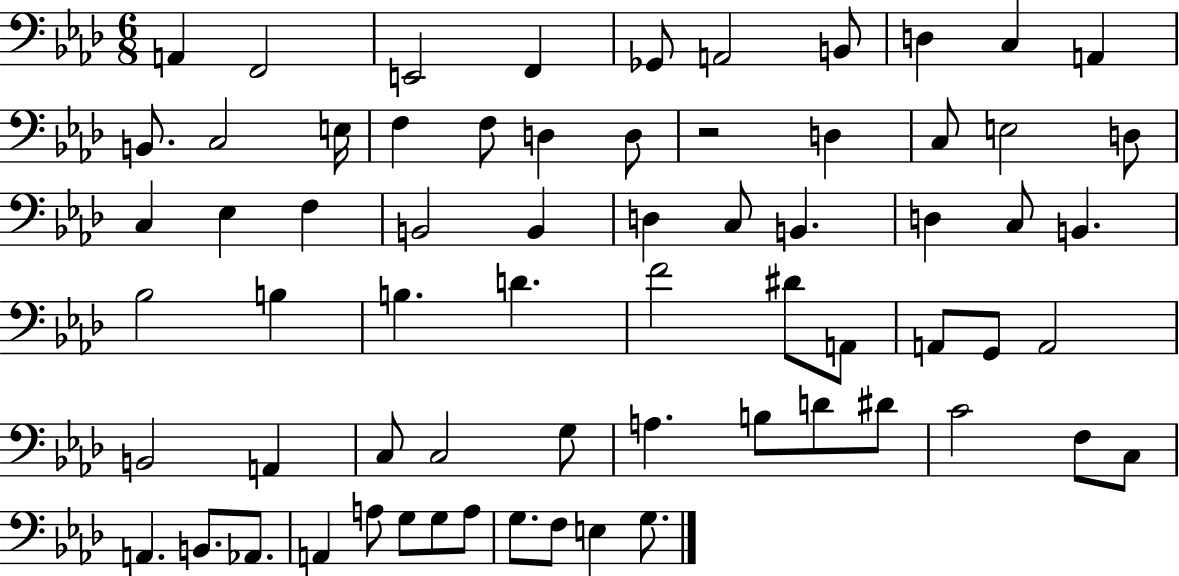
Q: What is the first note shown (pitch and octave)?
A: A2